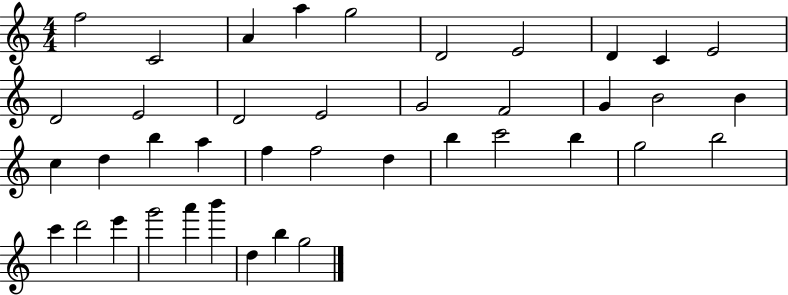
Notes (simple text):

F5/h C4/h A4/q A5/q G5/h D4/h E4/h D4/q C4/q E4/h D4/h E4/h D4/h E4/h G4/h F4/h G4/q B4/h B4/q C5/q D5/q B5/q A5/q F5/q F5/h D5/q B5/q C6/h B5/q G5/h B5/h C6/q D6/h E6/q G6/h A6/q B6/q D5/q B5/q G5/h